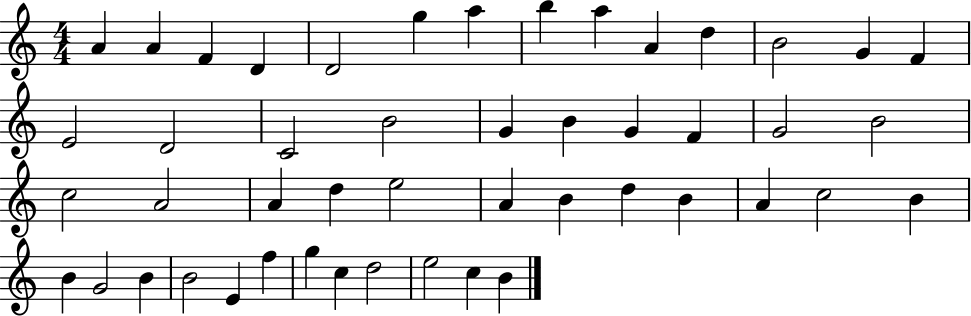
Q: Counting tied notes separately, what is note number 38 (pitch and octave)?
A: G4